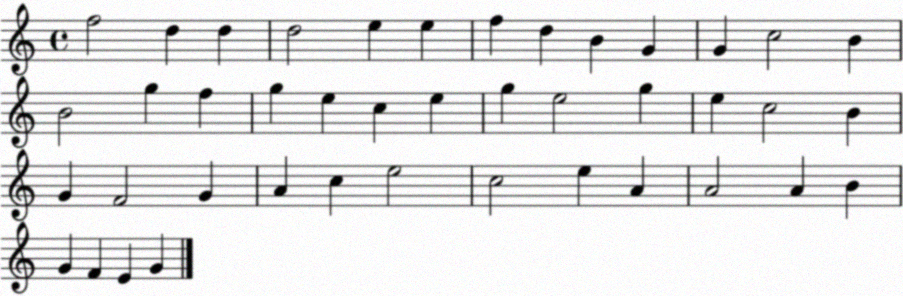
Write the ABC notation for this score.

X:1
T:
M:C
L:1/8
K:C
f4 d2 d2 | d4 e2 e2 | f2 d2 B2 G2 | G2 c4 B2 |
B4 g2 f2 | g2 e2 c2 e2 | g2 e4 g2 | e2 c4 B2 |
G2 F4 G2 | A2 c2 e4 | c4 e2 A2 | A4 A2 B2 |
G2 F2 E2 G2 |]